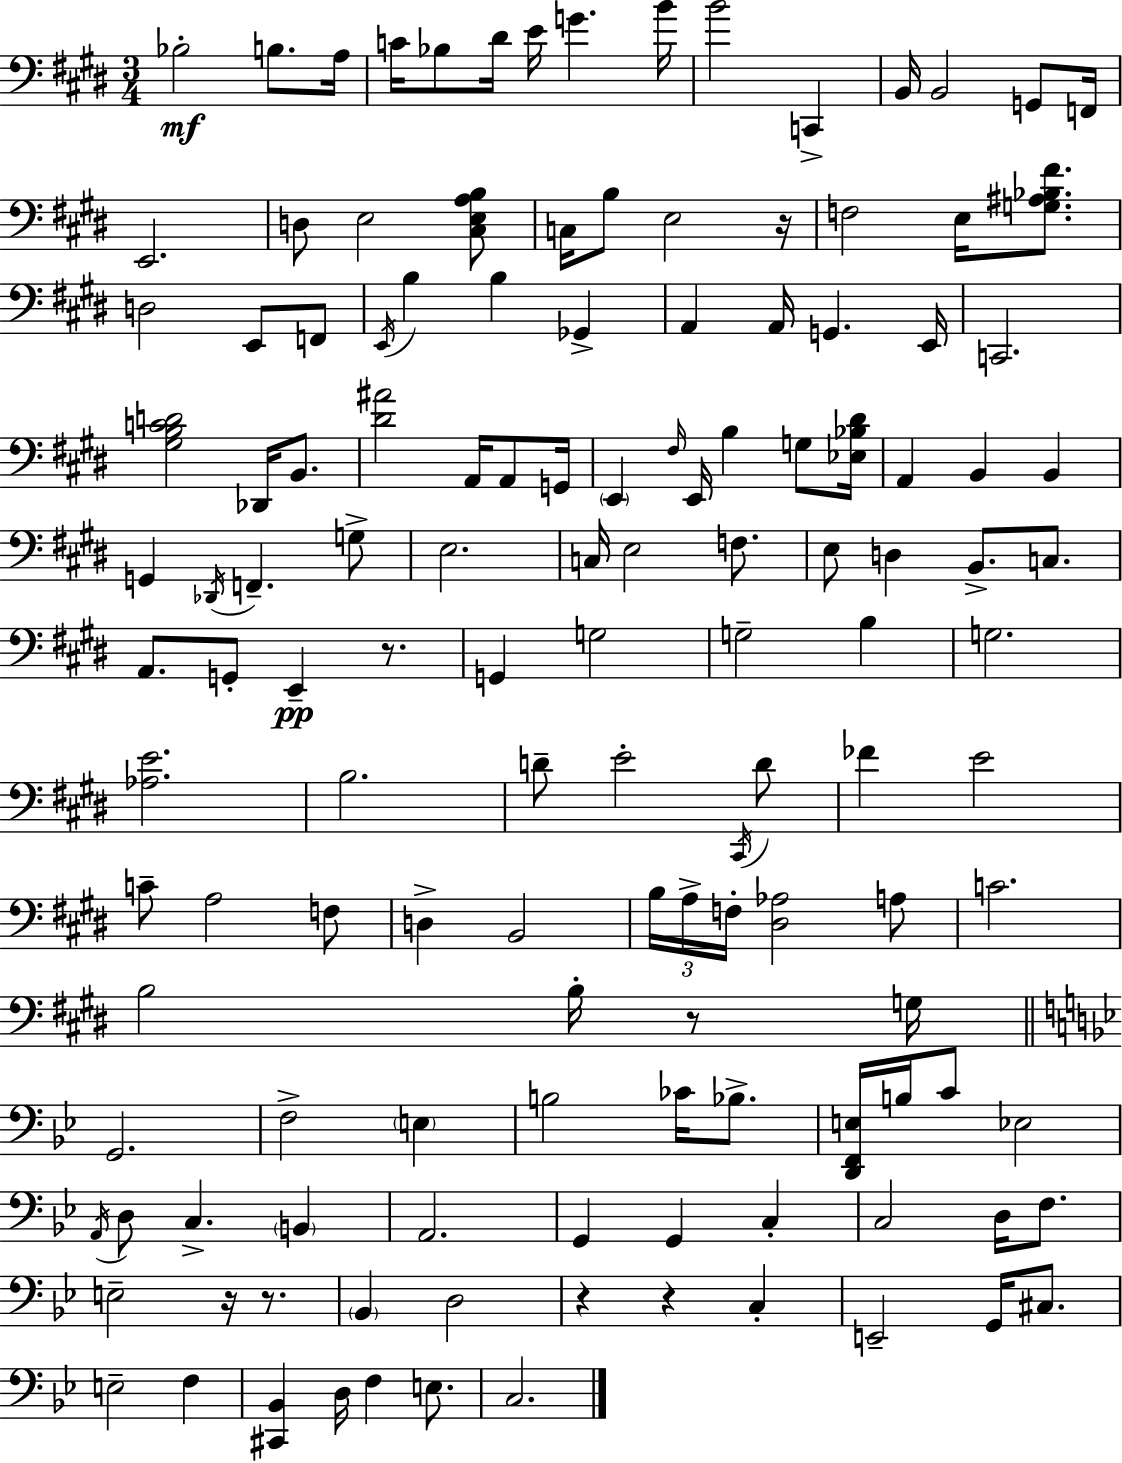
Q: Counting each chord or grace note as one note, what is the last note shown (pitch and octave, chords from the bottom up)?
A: C3